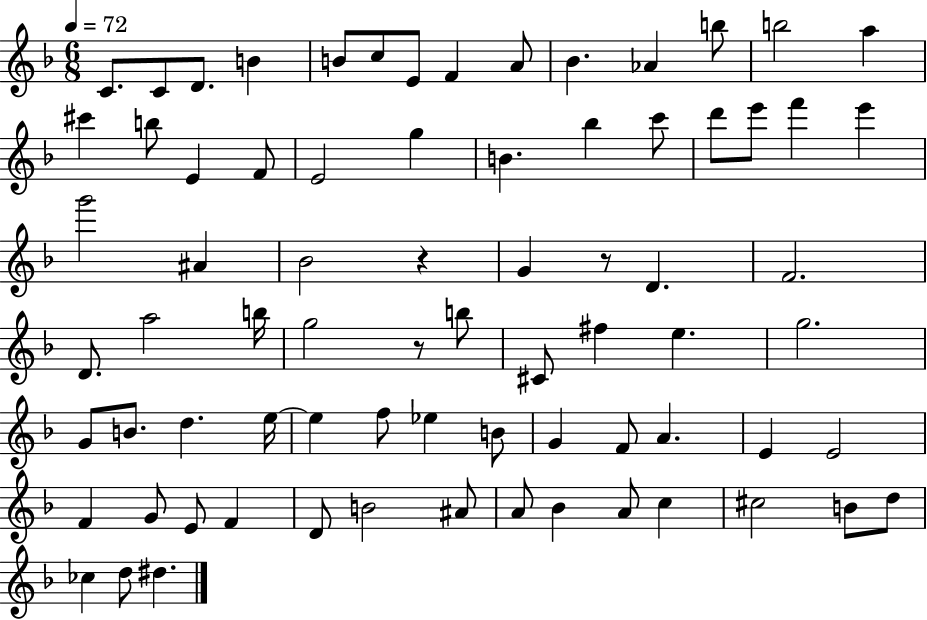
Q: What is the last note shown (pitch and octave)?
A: D#5